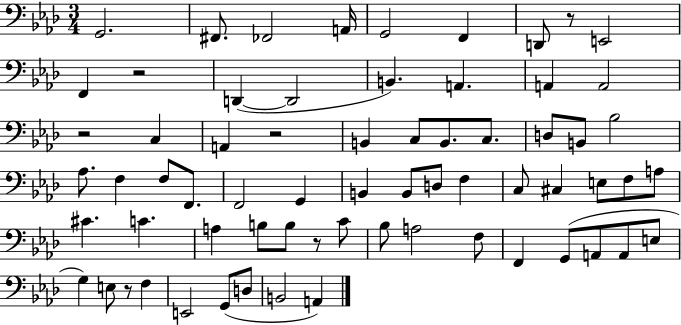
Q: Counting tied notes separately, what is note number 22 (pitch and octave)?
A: D3